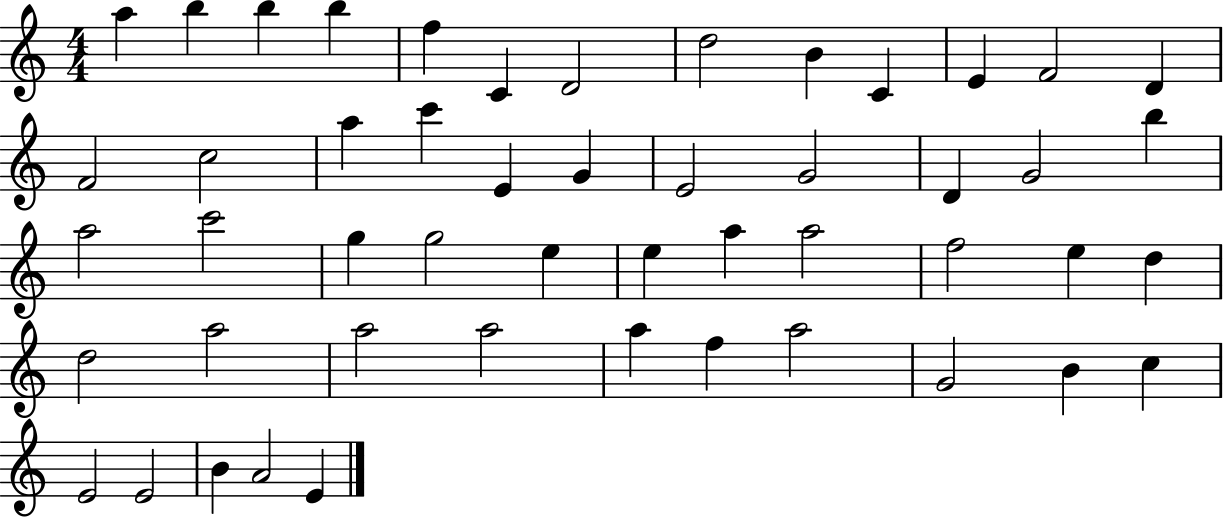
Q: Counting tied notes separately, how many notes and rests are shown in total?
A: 50